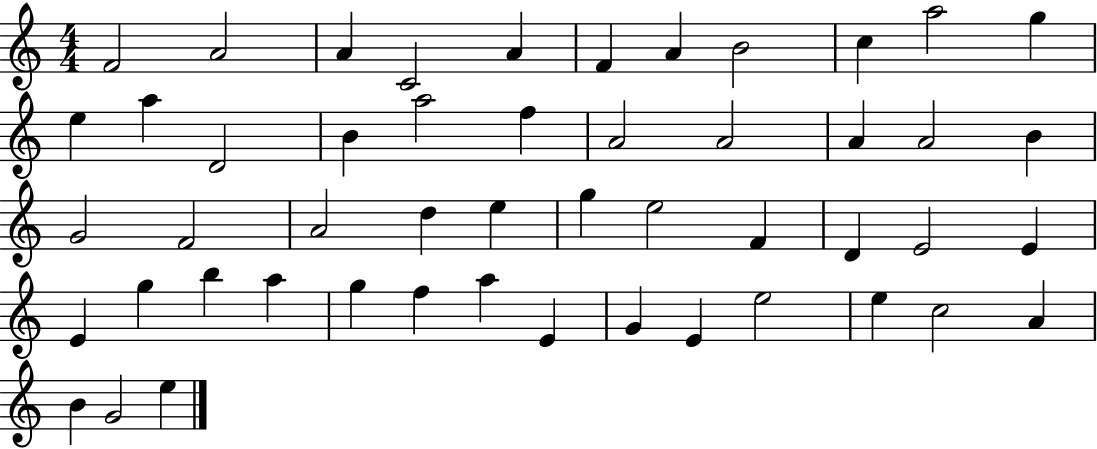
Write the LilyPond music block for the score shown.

{
  \clef treble
  \numericTimeSignature
  \time 4/4
  \key c \major
  f'2 a'2 | a'4 c'2 a'4 | f'4 a'4 b'2 | c''4 a''2 g''4 | \break e''4 a''4 d'2 | b'4 a''2 f''4 | a'2 a'2 | a'4 a'2 b'4 | \break g'2 f'2 | a'2 d''4 e''4 | g''4 e''2 f'4 | d'4 e'2 e'4 | \break e'4 g''4 b''4 a''4 | g''4 f''4 a''4 e'4 | g'4 e'4 e''2 | e''4 c''2 a'4 | \break b'4 g'2 e''4 | \bar "|."
}